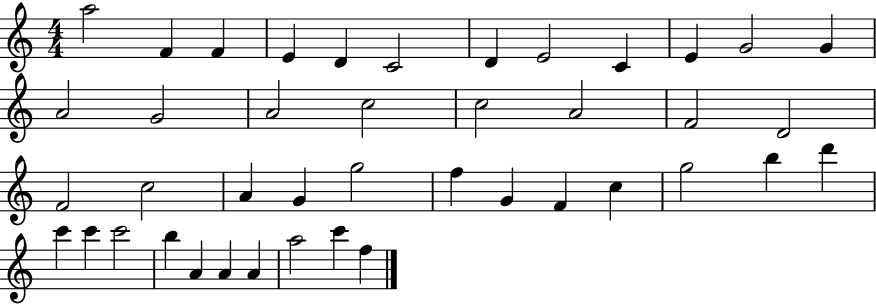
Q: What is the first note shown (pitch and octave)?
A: A5